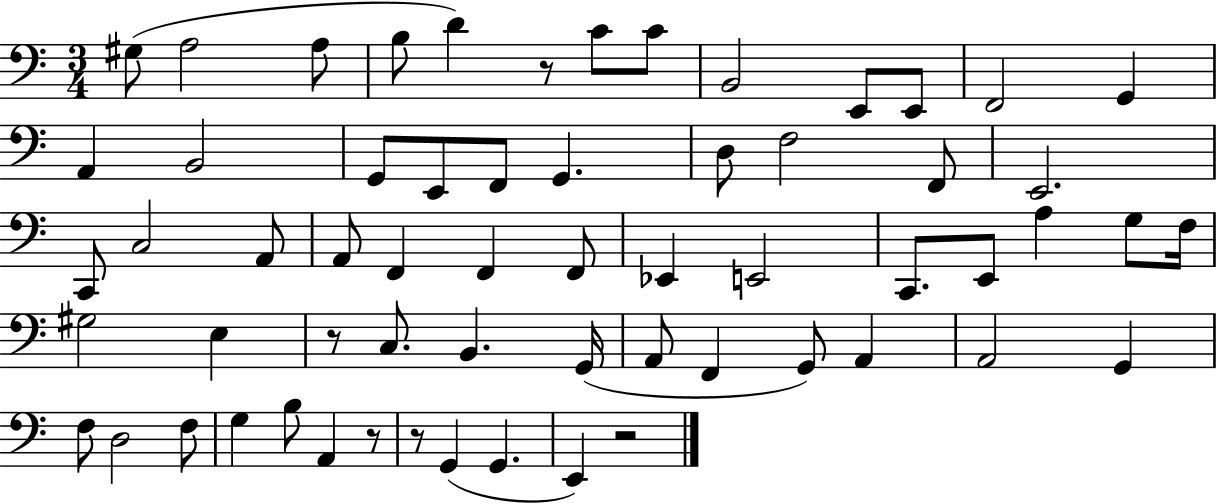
{
  \clef bass
  \numericTimeSignature
  \time 3/4
  \key c \major
  gis8( a2 a8 | b8 d'4) r8 c'8 c'8 | b,2 e,8 e,8 | f,2 g,4 | \break a,4 b,2 | g,8 e,8 f,8 g,4. | d8 f2 f,8 | e,2. | \break c,8 c2 a,8 | a,8 f,4 f,4 f,8 | ees,4 e,2 | c,8. e,8 a4 g8 f16 | \break gis2 e4 | r8 c8. b,4. g,16( | a,8 f,4 g,8) a,4 | a,2 g,4 | \break f8 d2 f8 | g4 b8 a,4 r8 | r8 g,4( g,4. | e,4) r2 | \break \bar "|."
}